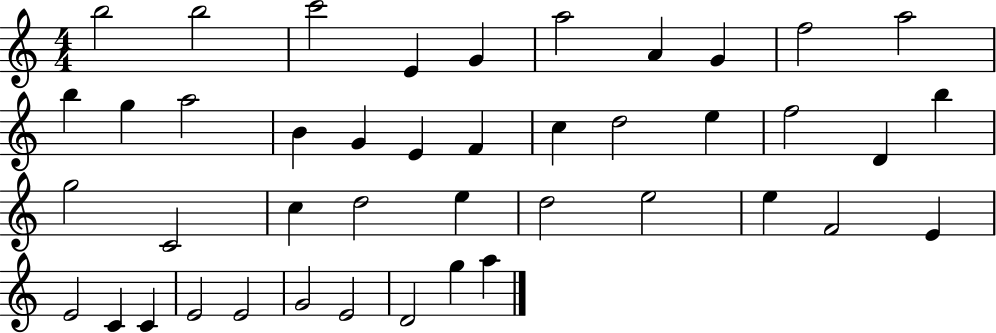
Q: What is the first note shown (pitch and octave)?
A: B5